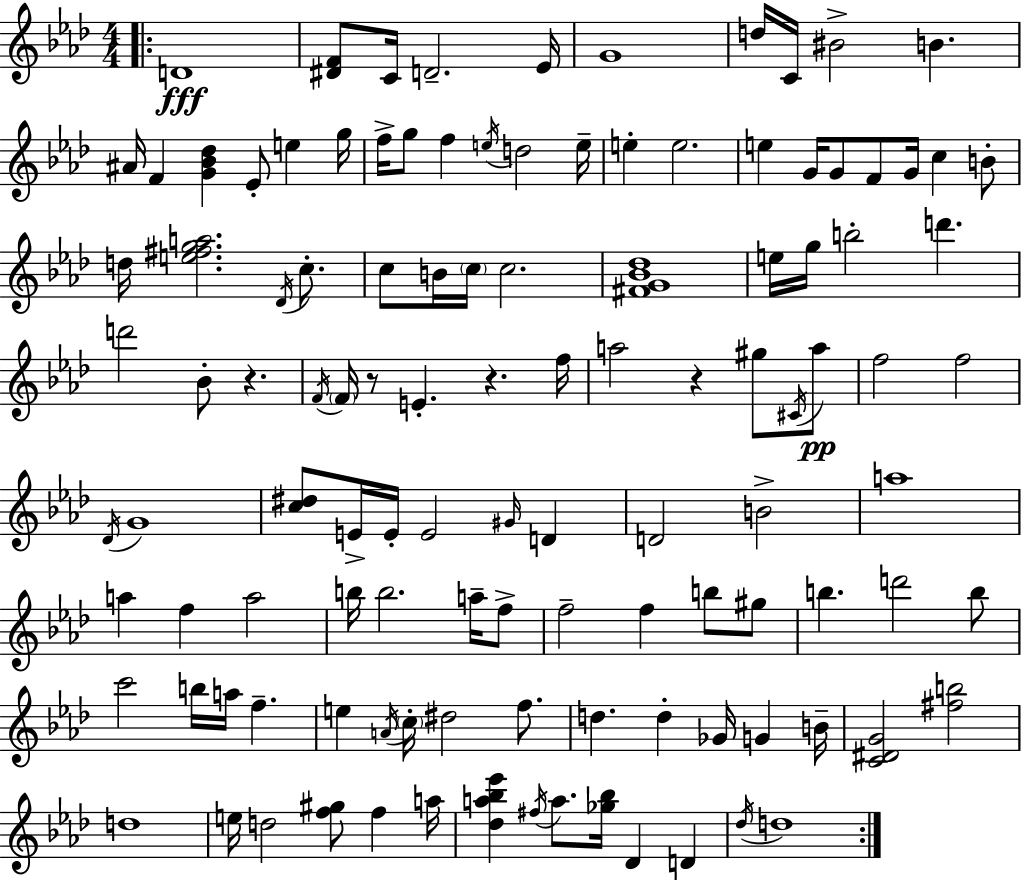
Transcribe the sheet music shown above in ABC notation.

X:1
T:
M:4/4
L:1/8
K:Fm
|: !fff!=D8 | [^DF] C/2 !tenuto!=D6 E/2 | G8 | =d/2 C/2 !accent!^B4 =B3 |
^A/2 F2 [GBd]2 .E =e2 g/2 | !accent!f/2 g f2 {/=e/2} =d4 !tenuto!=e/2 | .=e2 =e6 | =e2 G/2 G F G/2 c2 .=B |
=d/2 [=e^fg=a]6 {/_D/2} .c3/2 | c =B/2 c/2 c6 | [^FGBd]8 | =e/2 g/2 .=b4 =d'3 |
=d'4 .B z3 | {/F/2} F/2 z .=E3 z3 f/2 | =a4 z2 ^g {/^C/2} !pp!=a | f4 f4 |
{/D/2} G8 | [c^d] !accent!=E/2 .=E/2 =E4 {^G/2} =D2 | =D4 !accent!=B4 | =a8 |
=a2 f2 =a4 | =b/2 =b6 !tenuto!=a/2 !accent!f | !tenuto!f4 f2 =b ^g | =b3 =d'4 =b |
c'4 =b/2 =a/2 !tenuto!f3 | =e2 {/=A/2} .c/2 ^d4 f3/2 | =d3 .=d2 _G/2 =G2 !tenuto!=B/2 | [C^DG]4 [^f=b]4 |
=d8 | =e/2 =d4 [f^g] f2 =a/2 | [d=abe']2 {/^f/2} =a3/2 [_gb]/2 D2 =D2 | {/d/2} =d8 :|